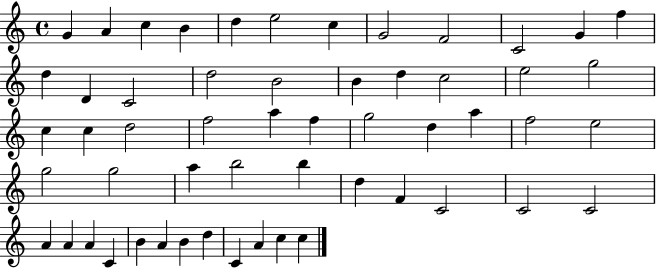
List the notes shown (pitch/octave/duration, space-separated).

G4/q A4/q C5/q B4/q D5/q E5/h C5/q G4/h F4/h C4/h G4/q F5/q D5/q D4/q C4/h D5/h B4/h B4/q D5/q C5/h E5/h G5/h C5/q C5/q D5/h F5/h A5/q F5/q G5/h D5/q A5/q F5/h E5/h G5/h G5/h A5/q B5/h B5/q D5/q F4/q C4/h C4/h C4/h A4/q A4/q A4/q C4/q B4/q A4/q B4/q D5/q C4/q A4/q C5/q C5/q